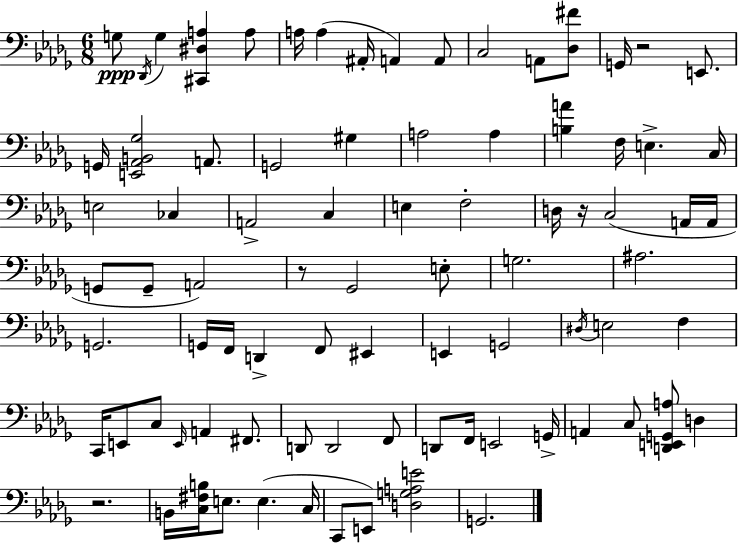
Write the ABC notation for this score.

X:1
T:
M:6/8
L:1/8
K:Bbm clef=bass
!ppp!=G, {/D,,/2} =G,2 [^C,,^D,=A,]2 =A, | =A,/2 (=A,2 .^A,,/2 =A,,2) =A,, | C,4 =A,, [D,^F] | =G,,/2 z4 =E,,3/2 |
=G,,/2 [=E,,A,,=B,,_G,]4 =A,,3/2 | =G,,4 ^G,2 | =A,4 =A,2 | [=B,=A]2 F,/2 !accent!=E,3 C,/2 |
=E,4 _C,2 | !accent!=A,,4 C,2 | =E,2 .F,4 | =D,/2 z/2 (C,4 =A,,/2 =A,,/2 |
=G,, !tenuto!=G,, =A,,4) | z G,,4 .=E, | =G,6 | ^A,6 |
=G,,6 | =G,,/2 F,,/2 !accent!=D,,2 F,, ^E,,2 | =E,,2 =G,,4 | {/^D,/2} =E,4 F,2 |
C,,/2 =E,, C, {=E,,/2} =A,,2 ^F,,3/2 | =D,, =D,,4 F,, | =D,, F,,/2 =E,,4 !accent!=G,,/2 | =A,,2 C, [=D,,=E,,=G,,=A,] =D,2 |
z6 | =B,,/2 [C,^F,=B,]/2 =E,3/2 (=E,3 C,/2 | C,, =E,,) [=D,=G,=A,=E]4 | =G,,6 |]